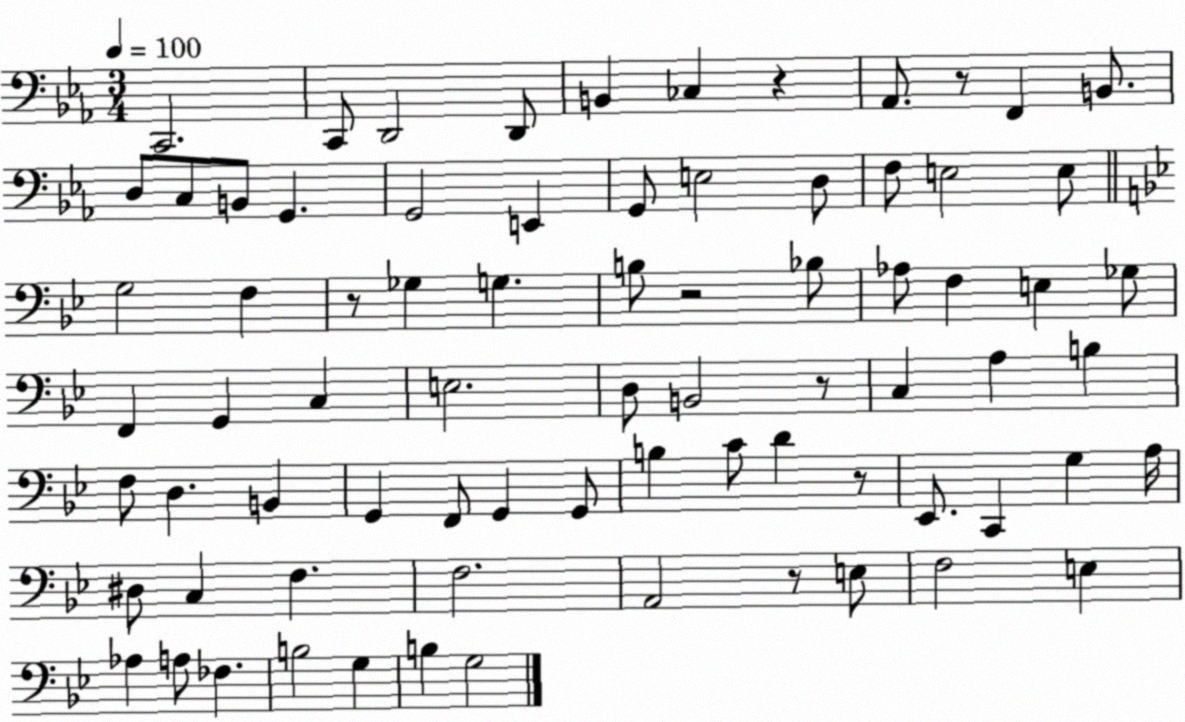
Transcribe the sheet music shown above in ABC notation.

X:1
T:
M:3/4
L:1/8
Q:1/4=100
K:Eb clef=bass
C,,6 | C,, D,,4 D,, | =B,,2 _C,2 z2 | A,,3/2 z F,,2 =B,,3/2 |
D, C, =B,, G,,3 | G,,4 =E,,2 | G,, =E,4 D, | F, =E,4 =E, ||
K:Gm clef=bass
G,4 F,2 | z _G,2 =G,3 | =B, z4 _B, | _A, F,2 =E,2 _G, |
F,,2 G,,2 C,2 | =E,6 | D, =B,,4 z | C,2 A,2 =B,2 |
F, D,3 =B,,2 | G,,2 F,, G,,2 G,, | =B,2 C D2 z | E,,3/2 C,,2 G,2 A,/2 |
^D, C,2 F,3 | F,6 | A,,4 z =E, | F,4 =E,2 |
_A,2 =A, _F,3 | =B,4 G,2 | =B,2 G,4 |]